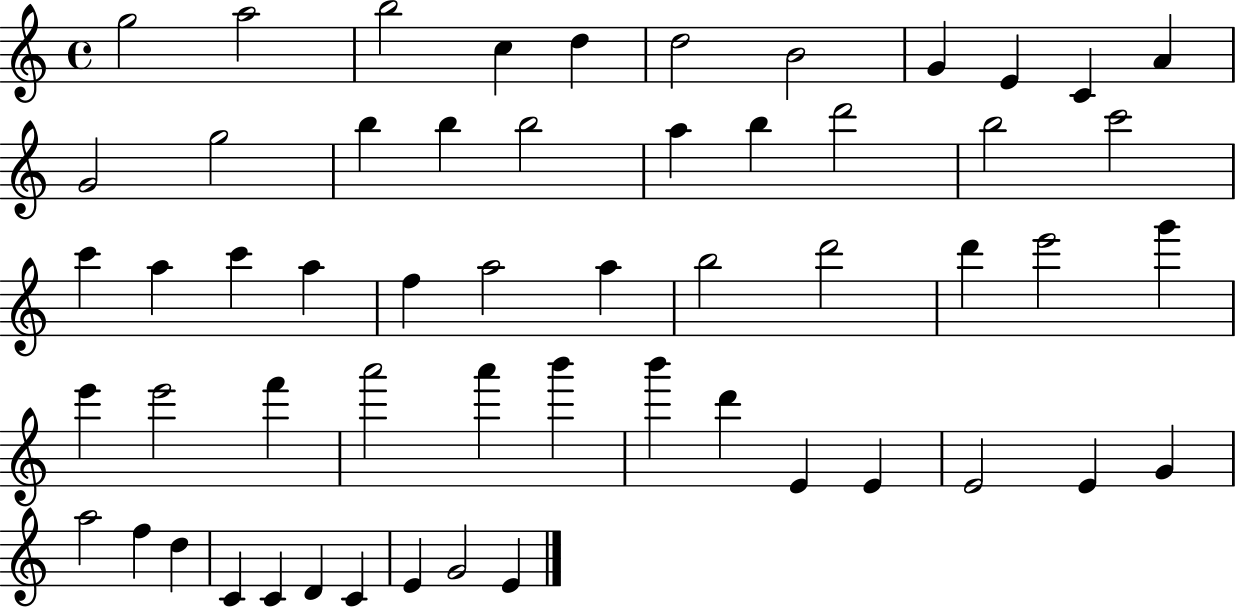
G5/h A5/h B5/h C5/q D5/q D5/h B4/h G4/q E4/q C4/q A4/q G4/h G5/h B5/q B5/q B5/h A5/q B5/q D6/h B5/h C6/h C6/q A5/q C6/q A5/q F5/q A5/h A5/q B5/h D6/h D6/q E6/h G6/q E6/q E6/h F6/q A6/h A6/q B6/q B6/q D6/q E4/q E4/q E4/h E4/q G4/q A5/h F5/q D5/q C4/q C4/q D4/q C4/q E4/q G4/h E4/q